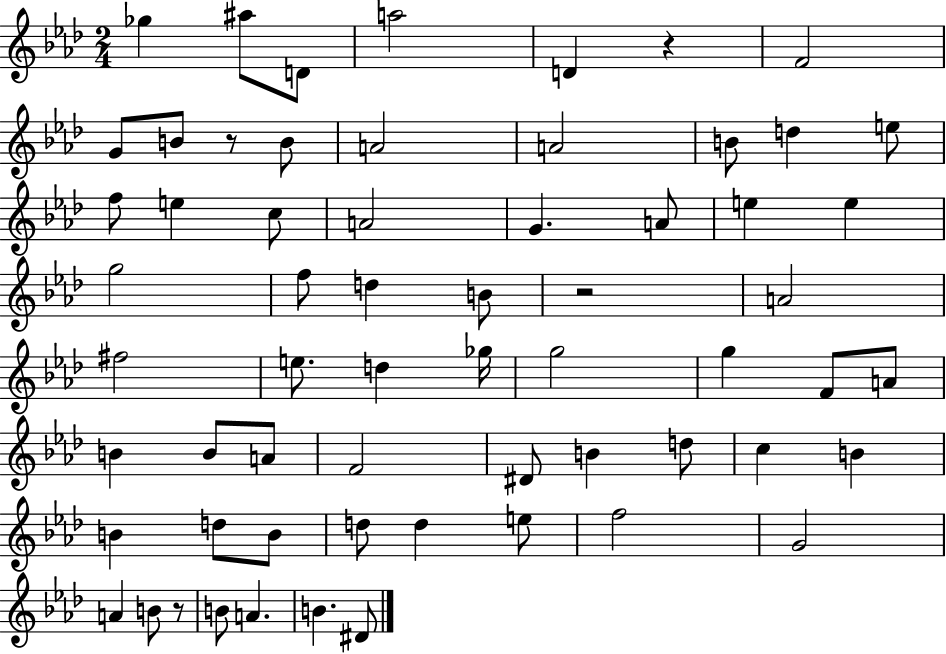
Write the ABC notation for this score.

X:1
T:
M:2/4
L:1/8
K:Ab
_g2 ^a =D | =a4 | =D2 z2 | F4 |
G =B z =B | =A4 | =A4 | =B =d2 =e |
f =e2 c | =A4 | G3 =A | =e2 =e2 |
g4 | f =d2 =B | z4 | =A4 |
^f4 | =e3/2 =d2 _g/2 | g4 | g2 F =A |
=B2 =B =A | F4 | ^D =B2 =d | c2 =B2 |
=B2 =d =B | =d =d2 =e | f4 | G4 |
=A2 =B z | =B =A3 | =B3 ^D |]